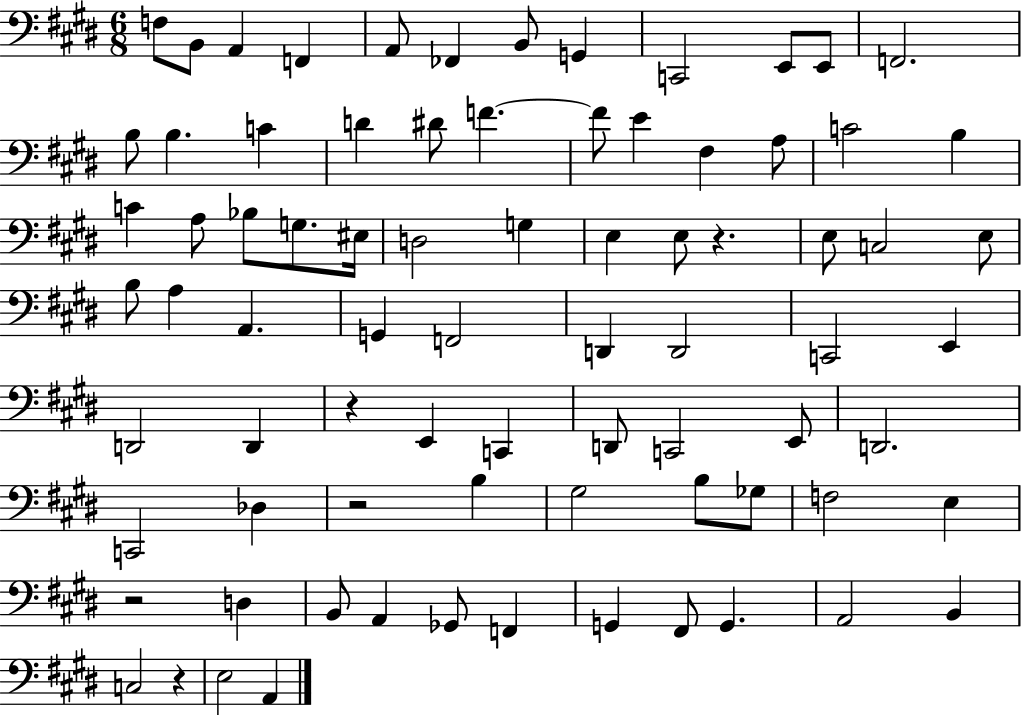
{
  \clef bass
  \numericTimeSignature
  \time 6/8
  \key e \major
  f8 b,8 a,4 f,4 | a,8 fes,4 b,8 g,4 | c,2 e,8 e,8 | f,2. | \break b8 b4. c'4 | d'4 dis'8 f'4.~ | f'8 e'4 fis4 a8 | c'2 b4 | \break c'4 a8 bes8 g8. eis16 | d2 g4 | e4 e8 r4. | e8 c2 e8 | \break b8 a4 a,4. | g,4 f,2 | d,4 d,2 | c,2 e,4 | \break d,2 d,4 | r4 e,4 c,4 | d,8 c,2 e,8 | d,2. | \break c,2 des4 | r2 b4 | gis2 b8 ges8 | f2 e4 | \break r2 d4 | b,8 a,4 ges,8 f,4 | g,4 fis,8 g,4. | a,2 b,4 | \break c2 r4 | e2 a,4 | \bar "|."
}